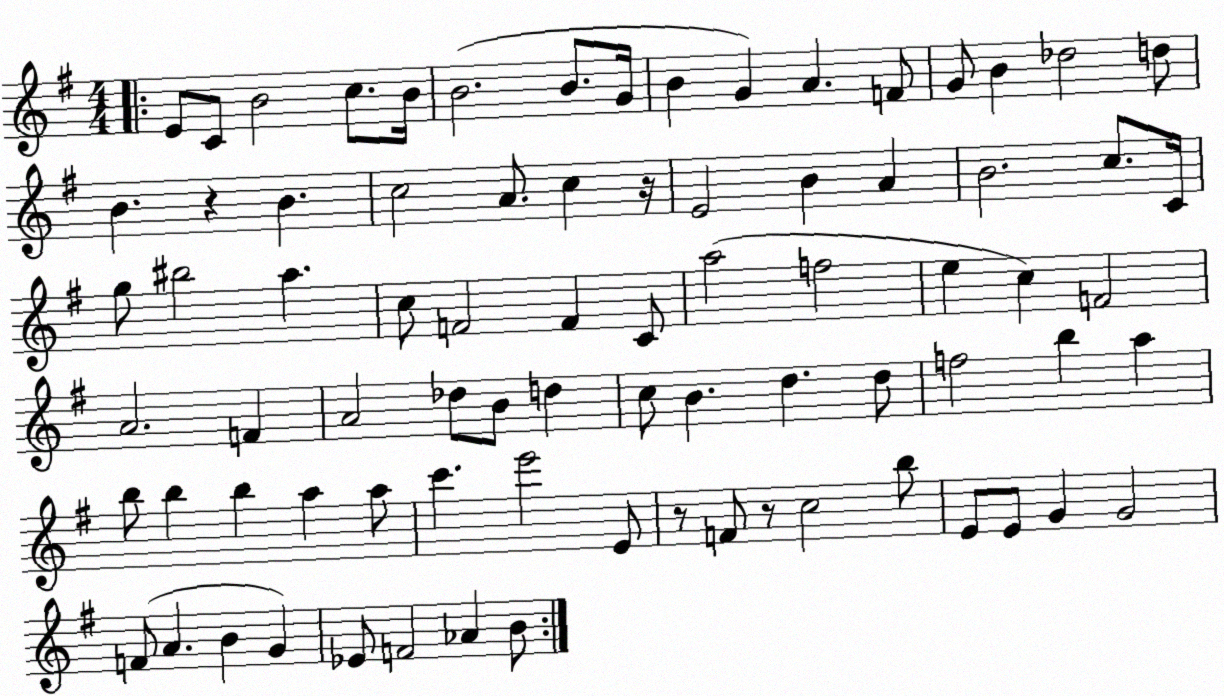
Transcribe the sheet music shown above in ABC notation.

X:1
T:
M:4/4
L:1/8
K:G
|: E C B4 c3/2 B/2 | (B6 B3/2 G/2 | B2 G2) A3 =F | G B2 _d4 =d |
B3 z2 B3 | c4 A3/2 c2 z/2 | E4 B2 A2 | B6 c3/2 C/2 |
g ^b4 a3 | c =F4 =F2 C | (a4 =f4 | e2 c2) =F4 |
A6 =F2 | A4 _d B =d2 | c B3 d3 d | =f4 b2 a2 |
b b2 b2 a2 a | c'3 e'4 E | z =F z c4 b | E E G2 G4 |
(=F A3 B2 G2) | _E =F4 _A2 B :|